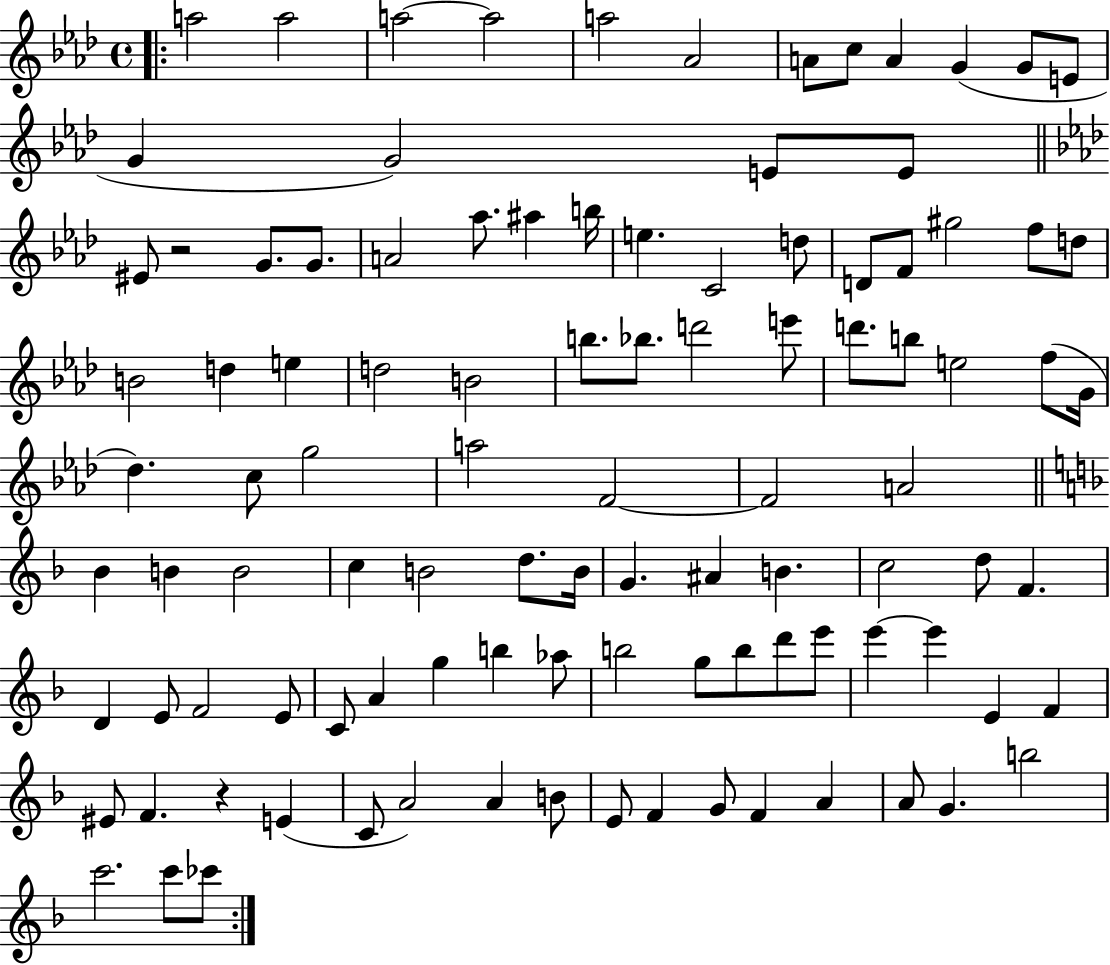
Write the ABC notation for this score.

X:1
T:
M:C
L:1/8
K:Ab
|: =a4 =a4 | =a4- =a4 | =a4 _A4 | =A c =A2 (G2 G =E |
G2 G4) =E =E ||
K:Fm
^E z4 G3/2 G3/2 | =A4 _a3/2 ^a2 =b/2 | =e3 C4 =d | =D F ^g4 f =d |
=B4 =d2 =e2 | =d4 =B4 | =b3/2 _b3/2 =d'4 =e' | =d'3/2 =b =e4 (f G/2 |
d3) c g4 | =a4 F4- | F4 =A4 ||
K:F
B2 =B2 =B4 | c2 =B4 d3/2 =B/2 | G3 ^A2 =B3 | c4 d F3 |
D2 E F4 E | C A2 g2 =b2 _a | =b4 g =b d' e' | e'2- e'2 E2 F2 |
^E F3 z2 (=E2 | C A4) A2 =B | E F2 G F2 A2 | A G3 =b4 |
c'6 c' _c' :|